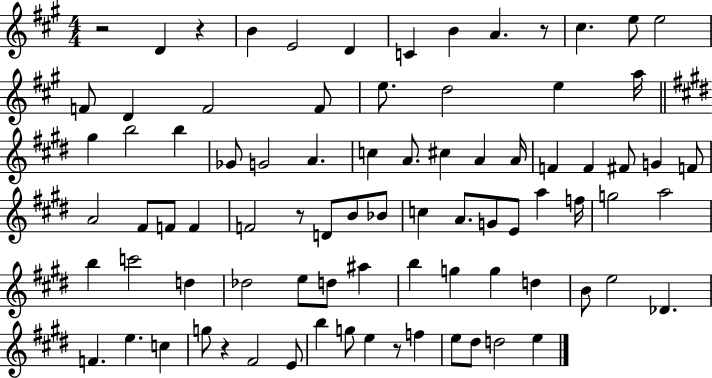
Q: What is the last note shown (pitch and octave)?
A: E5